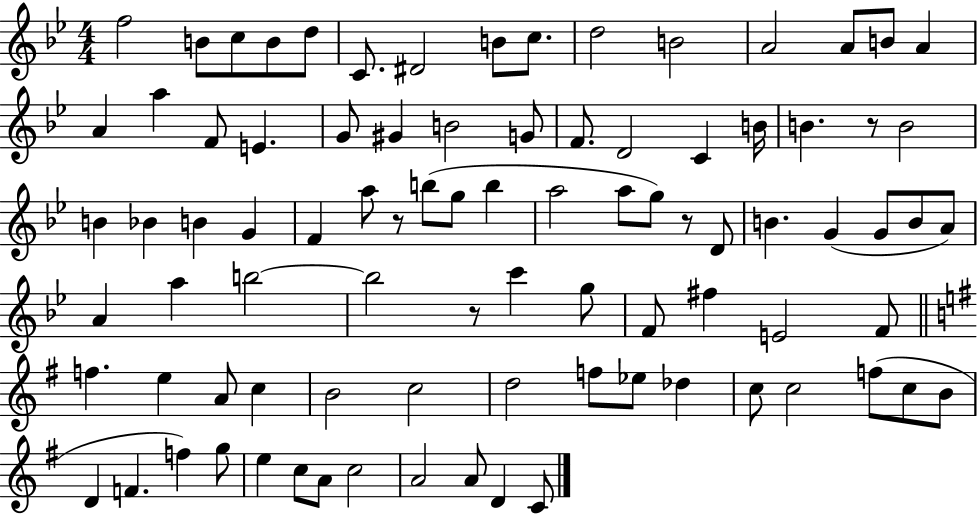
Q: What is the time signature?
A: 4/4